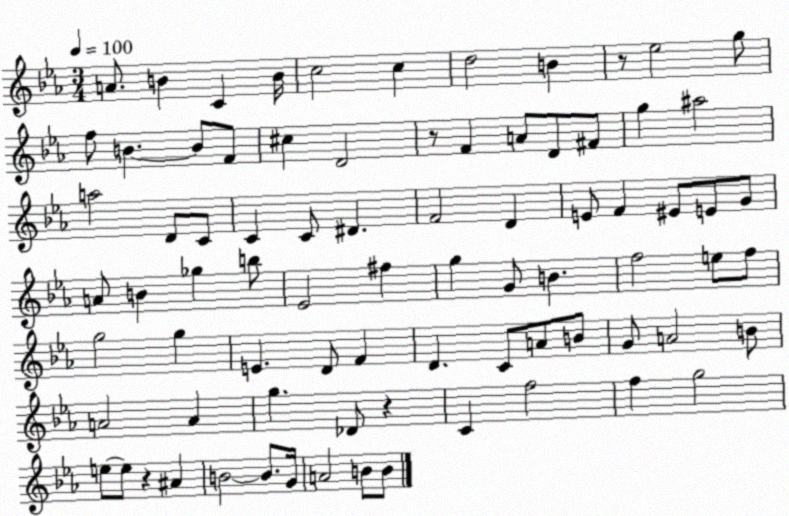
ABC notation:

X:1
T:
M:3/4
L:1/8
Q:1/4=100
K:Eb
=A3/2 =B2 C2 =B/2 | c4 c2 | d4 =B2 | z e4 g |
f =B3- =B F | ^c2 D4 | z F2 =A D ^F | g2 ^a4 |
=a4 D C | C2 C ^D3 | F4 D2 | =E F2 ^E =E G |
=A =B2 _g2 =b | E4 ^f2 | g2 G =B3 | f4 =e f |
g4 g2 | =E3 D F2 | D3 C =A =B | G =A4 =B |
=A4 =A2 | g3 _D z2 | C2 f4 | f2 g4 |
=e- =e z2 ^A2 | =B4- =B3/2 G/2 | =A4 =B =B |]